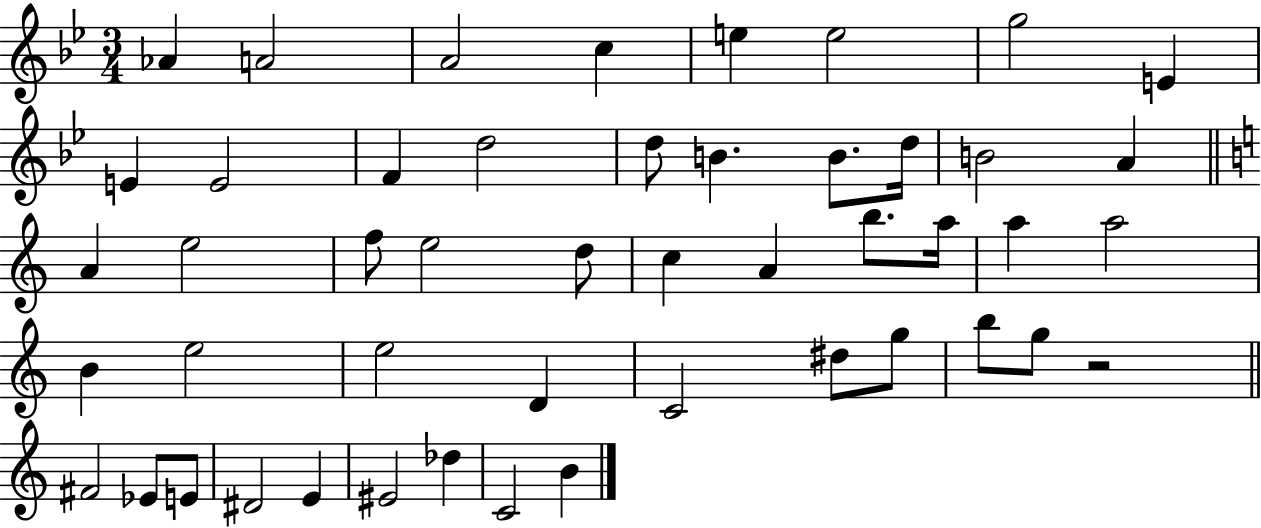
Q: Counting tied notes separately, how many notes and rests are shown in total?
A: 48